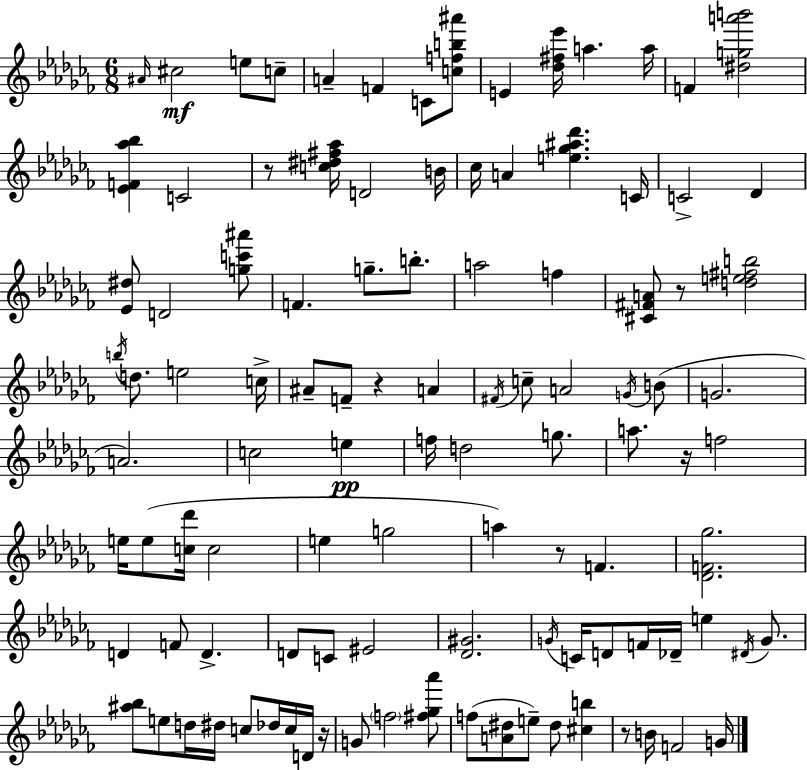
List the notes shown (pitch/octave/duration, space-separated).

{A#4/s} C#5/h E5/e C5/e A4/q F4/q C4/e [C5,F5,B5,A#6]/e E4/q [Db5,F#5,Eb6]/s A5/q. A5/s F4/q [D#5,G5,A6,B6]/h [Eb4,F4,Ab5,Bb5]/q C4/h R/e [C5,D#5,F#5,Ab5]/s D4/h B4/s Cb5/s A4/q [E5,Gb5,A#5,Db6]/q. C4/s C4/h Db4/q [Eb4,D#5]/e D4/h [G5,C6,A#6]/e F4/q. G5/e. B5/e. A5/h F5/q [C#4,F#4,A4]/e R/e [D5,E5,F#5,B5]/h {B5/s} D5/e. E5/h C5/s A#4/e F4/e R/q A4/q {F#4/s} C5/e A4/h {G4/s} B4/e G4/h. A4/h. C5/h E5/q F5/s D5/h G5/e. A5/e. R/s F5/h E5/s E5/e [C5,Db6]/s C5/h E5/q G5/h A5/q R/e F4/q. [Db4,F4,Gb5]/h. D4/q F4/e D4/q. D4/e C4/e E#4/h [Db4,G#4]/h. {G4/s} C4/s D4/e F4/s Db4/s E5/q {D#4/s} G4/e. [A#5,Bb5]/e E5/e D5/s D#5/s C5/e Db5/s C5/s D4/s R/s G4/e F5/h [F#5,Gb5,Ab6]/e F5/e [A4,D#5]/e E5/e D#5/e [C#5,B5]/q R/e B4/s F4/h G4/s